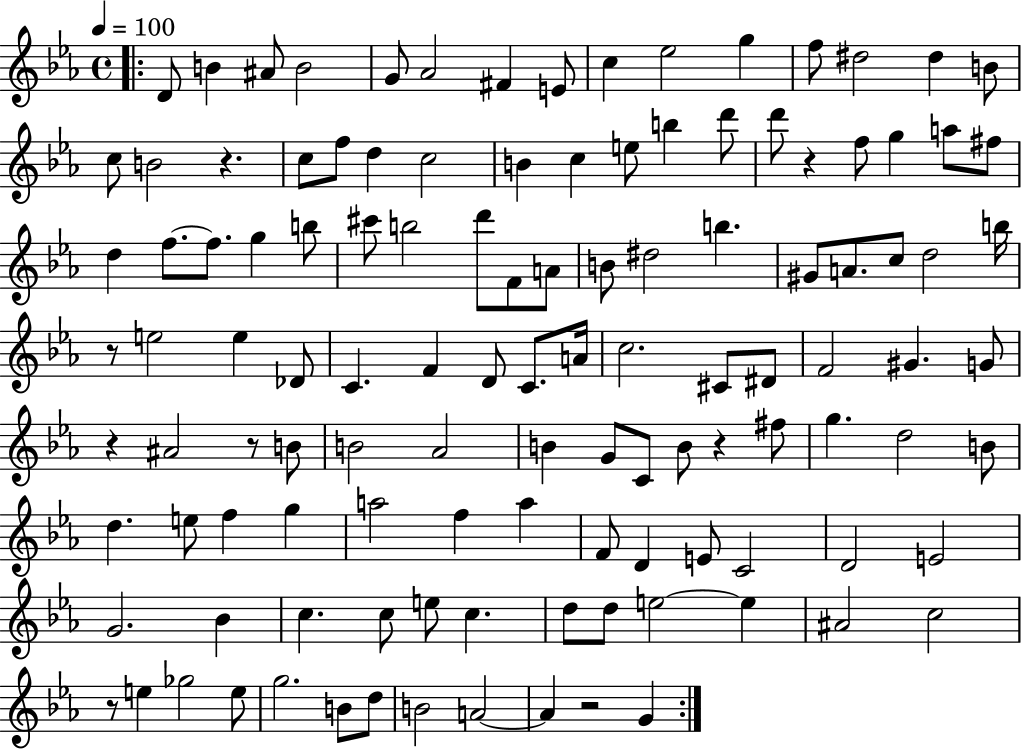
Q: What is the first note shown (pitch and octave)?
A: D4